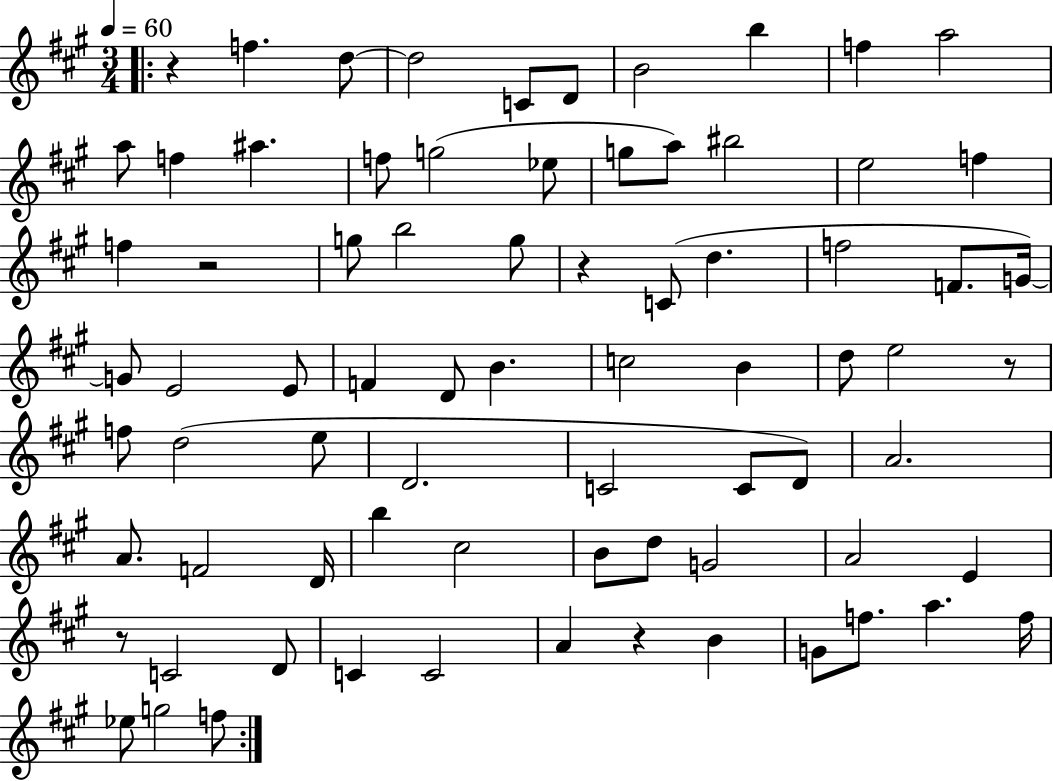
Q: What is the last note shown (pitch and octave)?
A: F5